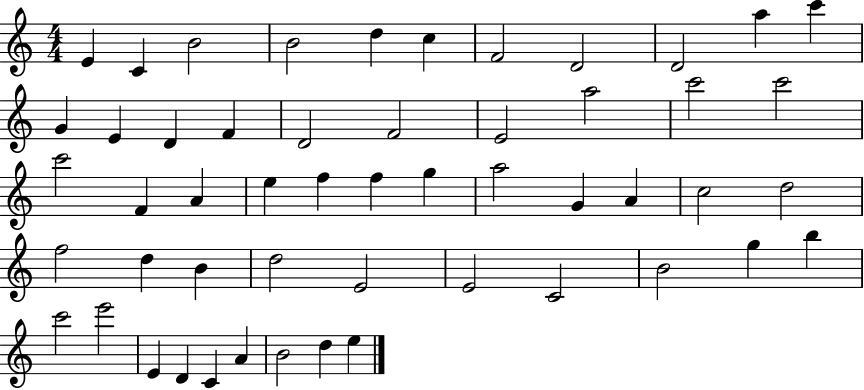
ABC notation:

X:1
T:
M:4/4
L:1/8
K:C
E2 C2 B4 | B4 d2 c2 | F4 D4 | D4 a2 c'2 |
G2 E2 D2 F2 | D4 F4 | E4 a4 | c'4 c'4 |
c'4 F2 A2 | e2 f2 f2 g2 | a4 G2 A2 | c4 d4 |
f4 d2 B2 | d4 E4 | E4 C4 | B4 g2 b2 |
c'4 e'4 | E2 D2 C2 A2 | B4 d2 e2 |]